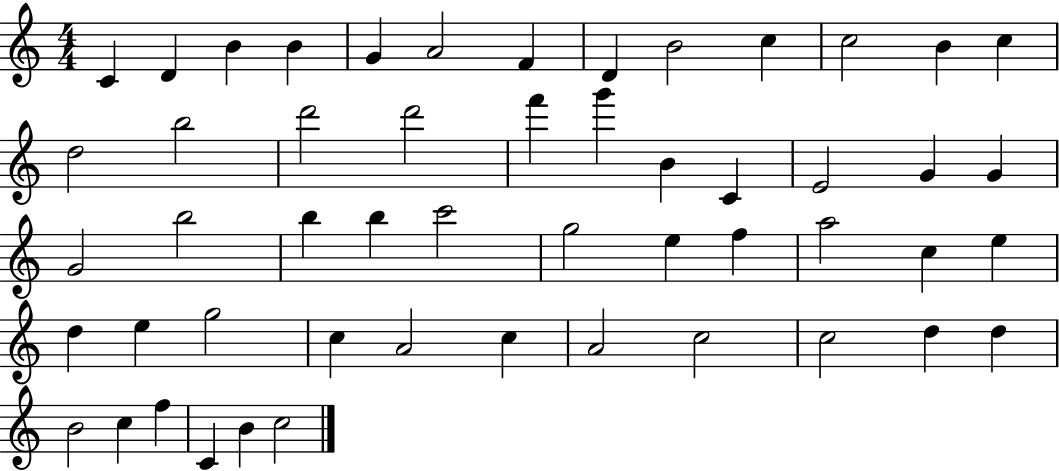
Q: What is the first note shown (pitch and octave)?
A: C4